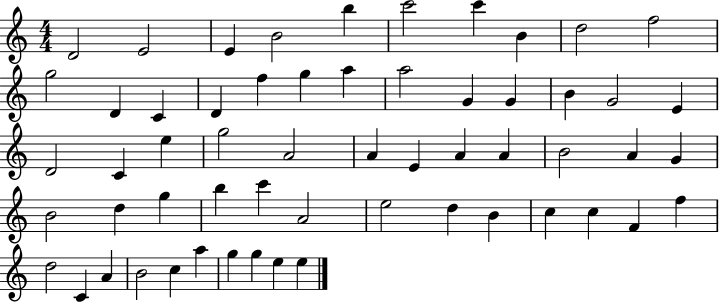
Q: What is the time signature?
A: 4/4